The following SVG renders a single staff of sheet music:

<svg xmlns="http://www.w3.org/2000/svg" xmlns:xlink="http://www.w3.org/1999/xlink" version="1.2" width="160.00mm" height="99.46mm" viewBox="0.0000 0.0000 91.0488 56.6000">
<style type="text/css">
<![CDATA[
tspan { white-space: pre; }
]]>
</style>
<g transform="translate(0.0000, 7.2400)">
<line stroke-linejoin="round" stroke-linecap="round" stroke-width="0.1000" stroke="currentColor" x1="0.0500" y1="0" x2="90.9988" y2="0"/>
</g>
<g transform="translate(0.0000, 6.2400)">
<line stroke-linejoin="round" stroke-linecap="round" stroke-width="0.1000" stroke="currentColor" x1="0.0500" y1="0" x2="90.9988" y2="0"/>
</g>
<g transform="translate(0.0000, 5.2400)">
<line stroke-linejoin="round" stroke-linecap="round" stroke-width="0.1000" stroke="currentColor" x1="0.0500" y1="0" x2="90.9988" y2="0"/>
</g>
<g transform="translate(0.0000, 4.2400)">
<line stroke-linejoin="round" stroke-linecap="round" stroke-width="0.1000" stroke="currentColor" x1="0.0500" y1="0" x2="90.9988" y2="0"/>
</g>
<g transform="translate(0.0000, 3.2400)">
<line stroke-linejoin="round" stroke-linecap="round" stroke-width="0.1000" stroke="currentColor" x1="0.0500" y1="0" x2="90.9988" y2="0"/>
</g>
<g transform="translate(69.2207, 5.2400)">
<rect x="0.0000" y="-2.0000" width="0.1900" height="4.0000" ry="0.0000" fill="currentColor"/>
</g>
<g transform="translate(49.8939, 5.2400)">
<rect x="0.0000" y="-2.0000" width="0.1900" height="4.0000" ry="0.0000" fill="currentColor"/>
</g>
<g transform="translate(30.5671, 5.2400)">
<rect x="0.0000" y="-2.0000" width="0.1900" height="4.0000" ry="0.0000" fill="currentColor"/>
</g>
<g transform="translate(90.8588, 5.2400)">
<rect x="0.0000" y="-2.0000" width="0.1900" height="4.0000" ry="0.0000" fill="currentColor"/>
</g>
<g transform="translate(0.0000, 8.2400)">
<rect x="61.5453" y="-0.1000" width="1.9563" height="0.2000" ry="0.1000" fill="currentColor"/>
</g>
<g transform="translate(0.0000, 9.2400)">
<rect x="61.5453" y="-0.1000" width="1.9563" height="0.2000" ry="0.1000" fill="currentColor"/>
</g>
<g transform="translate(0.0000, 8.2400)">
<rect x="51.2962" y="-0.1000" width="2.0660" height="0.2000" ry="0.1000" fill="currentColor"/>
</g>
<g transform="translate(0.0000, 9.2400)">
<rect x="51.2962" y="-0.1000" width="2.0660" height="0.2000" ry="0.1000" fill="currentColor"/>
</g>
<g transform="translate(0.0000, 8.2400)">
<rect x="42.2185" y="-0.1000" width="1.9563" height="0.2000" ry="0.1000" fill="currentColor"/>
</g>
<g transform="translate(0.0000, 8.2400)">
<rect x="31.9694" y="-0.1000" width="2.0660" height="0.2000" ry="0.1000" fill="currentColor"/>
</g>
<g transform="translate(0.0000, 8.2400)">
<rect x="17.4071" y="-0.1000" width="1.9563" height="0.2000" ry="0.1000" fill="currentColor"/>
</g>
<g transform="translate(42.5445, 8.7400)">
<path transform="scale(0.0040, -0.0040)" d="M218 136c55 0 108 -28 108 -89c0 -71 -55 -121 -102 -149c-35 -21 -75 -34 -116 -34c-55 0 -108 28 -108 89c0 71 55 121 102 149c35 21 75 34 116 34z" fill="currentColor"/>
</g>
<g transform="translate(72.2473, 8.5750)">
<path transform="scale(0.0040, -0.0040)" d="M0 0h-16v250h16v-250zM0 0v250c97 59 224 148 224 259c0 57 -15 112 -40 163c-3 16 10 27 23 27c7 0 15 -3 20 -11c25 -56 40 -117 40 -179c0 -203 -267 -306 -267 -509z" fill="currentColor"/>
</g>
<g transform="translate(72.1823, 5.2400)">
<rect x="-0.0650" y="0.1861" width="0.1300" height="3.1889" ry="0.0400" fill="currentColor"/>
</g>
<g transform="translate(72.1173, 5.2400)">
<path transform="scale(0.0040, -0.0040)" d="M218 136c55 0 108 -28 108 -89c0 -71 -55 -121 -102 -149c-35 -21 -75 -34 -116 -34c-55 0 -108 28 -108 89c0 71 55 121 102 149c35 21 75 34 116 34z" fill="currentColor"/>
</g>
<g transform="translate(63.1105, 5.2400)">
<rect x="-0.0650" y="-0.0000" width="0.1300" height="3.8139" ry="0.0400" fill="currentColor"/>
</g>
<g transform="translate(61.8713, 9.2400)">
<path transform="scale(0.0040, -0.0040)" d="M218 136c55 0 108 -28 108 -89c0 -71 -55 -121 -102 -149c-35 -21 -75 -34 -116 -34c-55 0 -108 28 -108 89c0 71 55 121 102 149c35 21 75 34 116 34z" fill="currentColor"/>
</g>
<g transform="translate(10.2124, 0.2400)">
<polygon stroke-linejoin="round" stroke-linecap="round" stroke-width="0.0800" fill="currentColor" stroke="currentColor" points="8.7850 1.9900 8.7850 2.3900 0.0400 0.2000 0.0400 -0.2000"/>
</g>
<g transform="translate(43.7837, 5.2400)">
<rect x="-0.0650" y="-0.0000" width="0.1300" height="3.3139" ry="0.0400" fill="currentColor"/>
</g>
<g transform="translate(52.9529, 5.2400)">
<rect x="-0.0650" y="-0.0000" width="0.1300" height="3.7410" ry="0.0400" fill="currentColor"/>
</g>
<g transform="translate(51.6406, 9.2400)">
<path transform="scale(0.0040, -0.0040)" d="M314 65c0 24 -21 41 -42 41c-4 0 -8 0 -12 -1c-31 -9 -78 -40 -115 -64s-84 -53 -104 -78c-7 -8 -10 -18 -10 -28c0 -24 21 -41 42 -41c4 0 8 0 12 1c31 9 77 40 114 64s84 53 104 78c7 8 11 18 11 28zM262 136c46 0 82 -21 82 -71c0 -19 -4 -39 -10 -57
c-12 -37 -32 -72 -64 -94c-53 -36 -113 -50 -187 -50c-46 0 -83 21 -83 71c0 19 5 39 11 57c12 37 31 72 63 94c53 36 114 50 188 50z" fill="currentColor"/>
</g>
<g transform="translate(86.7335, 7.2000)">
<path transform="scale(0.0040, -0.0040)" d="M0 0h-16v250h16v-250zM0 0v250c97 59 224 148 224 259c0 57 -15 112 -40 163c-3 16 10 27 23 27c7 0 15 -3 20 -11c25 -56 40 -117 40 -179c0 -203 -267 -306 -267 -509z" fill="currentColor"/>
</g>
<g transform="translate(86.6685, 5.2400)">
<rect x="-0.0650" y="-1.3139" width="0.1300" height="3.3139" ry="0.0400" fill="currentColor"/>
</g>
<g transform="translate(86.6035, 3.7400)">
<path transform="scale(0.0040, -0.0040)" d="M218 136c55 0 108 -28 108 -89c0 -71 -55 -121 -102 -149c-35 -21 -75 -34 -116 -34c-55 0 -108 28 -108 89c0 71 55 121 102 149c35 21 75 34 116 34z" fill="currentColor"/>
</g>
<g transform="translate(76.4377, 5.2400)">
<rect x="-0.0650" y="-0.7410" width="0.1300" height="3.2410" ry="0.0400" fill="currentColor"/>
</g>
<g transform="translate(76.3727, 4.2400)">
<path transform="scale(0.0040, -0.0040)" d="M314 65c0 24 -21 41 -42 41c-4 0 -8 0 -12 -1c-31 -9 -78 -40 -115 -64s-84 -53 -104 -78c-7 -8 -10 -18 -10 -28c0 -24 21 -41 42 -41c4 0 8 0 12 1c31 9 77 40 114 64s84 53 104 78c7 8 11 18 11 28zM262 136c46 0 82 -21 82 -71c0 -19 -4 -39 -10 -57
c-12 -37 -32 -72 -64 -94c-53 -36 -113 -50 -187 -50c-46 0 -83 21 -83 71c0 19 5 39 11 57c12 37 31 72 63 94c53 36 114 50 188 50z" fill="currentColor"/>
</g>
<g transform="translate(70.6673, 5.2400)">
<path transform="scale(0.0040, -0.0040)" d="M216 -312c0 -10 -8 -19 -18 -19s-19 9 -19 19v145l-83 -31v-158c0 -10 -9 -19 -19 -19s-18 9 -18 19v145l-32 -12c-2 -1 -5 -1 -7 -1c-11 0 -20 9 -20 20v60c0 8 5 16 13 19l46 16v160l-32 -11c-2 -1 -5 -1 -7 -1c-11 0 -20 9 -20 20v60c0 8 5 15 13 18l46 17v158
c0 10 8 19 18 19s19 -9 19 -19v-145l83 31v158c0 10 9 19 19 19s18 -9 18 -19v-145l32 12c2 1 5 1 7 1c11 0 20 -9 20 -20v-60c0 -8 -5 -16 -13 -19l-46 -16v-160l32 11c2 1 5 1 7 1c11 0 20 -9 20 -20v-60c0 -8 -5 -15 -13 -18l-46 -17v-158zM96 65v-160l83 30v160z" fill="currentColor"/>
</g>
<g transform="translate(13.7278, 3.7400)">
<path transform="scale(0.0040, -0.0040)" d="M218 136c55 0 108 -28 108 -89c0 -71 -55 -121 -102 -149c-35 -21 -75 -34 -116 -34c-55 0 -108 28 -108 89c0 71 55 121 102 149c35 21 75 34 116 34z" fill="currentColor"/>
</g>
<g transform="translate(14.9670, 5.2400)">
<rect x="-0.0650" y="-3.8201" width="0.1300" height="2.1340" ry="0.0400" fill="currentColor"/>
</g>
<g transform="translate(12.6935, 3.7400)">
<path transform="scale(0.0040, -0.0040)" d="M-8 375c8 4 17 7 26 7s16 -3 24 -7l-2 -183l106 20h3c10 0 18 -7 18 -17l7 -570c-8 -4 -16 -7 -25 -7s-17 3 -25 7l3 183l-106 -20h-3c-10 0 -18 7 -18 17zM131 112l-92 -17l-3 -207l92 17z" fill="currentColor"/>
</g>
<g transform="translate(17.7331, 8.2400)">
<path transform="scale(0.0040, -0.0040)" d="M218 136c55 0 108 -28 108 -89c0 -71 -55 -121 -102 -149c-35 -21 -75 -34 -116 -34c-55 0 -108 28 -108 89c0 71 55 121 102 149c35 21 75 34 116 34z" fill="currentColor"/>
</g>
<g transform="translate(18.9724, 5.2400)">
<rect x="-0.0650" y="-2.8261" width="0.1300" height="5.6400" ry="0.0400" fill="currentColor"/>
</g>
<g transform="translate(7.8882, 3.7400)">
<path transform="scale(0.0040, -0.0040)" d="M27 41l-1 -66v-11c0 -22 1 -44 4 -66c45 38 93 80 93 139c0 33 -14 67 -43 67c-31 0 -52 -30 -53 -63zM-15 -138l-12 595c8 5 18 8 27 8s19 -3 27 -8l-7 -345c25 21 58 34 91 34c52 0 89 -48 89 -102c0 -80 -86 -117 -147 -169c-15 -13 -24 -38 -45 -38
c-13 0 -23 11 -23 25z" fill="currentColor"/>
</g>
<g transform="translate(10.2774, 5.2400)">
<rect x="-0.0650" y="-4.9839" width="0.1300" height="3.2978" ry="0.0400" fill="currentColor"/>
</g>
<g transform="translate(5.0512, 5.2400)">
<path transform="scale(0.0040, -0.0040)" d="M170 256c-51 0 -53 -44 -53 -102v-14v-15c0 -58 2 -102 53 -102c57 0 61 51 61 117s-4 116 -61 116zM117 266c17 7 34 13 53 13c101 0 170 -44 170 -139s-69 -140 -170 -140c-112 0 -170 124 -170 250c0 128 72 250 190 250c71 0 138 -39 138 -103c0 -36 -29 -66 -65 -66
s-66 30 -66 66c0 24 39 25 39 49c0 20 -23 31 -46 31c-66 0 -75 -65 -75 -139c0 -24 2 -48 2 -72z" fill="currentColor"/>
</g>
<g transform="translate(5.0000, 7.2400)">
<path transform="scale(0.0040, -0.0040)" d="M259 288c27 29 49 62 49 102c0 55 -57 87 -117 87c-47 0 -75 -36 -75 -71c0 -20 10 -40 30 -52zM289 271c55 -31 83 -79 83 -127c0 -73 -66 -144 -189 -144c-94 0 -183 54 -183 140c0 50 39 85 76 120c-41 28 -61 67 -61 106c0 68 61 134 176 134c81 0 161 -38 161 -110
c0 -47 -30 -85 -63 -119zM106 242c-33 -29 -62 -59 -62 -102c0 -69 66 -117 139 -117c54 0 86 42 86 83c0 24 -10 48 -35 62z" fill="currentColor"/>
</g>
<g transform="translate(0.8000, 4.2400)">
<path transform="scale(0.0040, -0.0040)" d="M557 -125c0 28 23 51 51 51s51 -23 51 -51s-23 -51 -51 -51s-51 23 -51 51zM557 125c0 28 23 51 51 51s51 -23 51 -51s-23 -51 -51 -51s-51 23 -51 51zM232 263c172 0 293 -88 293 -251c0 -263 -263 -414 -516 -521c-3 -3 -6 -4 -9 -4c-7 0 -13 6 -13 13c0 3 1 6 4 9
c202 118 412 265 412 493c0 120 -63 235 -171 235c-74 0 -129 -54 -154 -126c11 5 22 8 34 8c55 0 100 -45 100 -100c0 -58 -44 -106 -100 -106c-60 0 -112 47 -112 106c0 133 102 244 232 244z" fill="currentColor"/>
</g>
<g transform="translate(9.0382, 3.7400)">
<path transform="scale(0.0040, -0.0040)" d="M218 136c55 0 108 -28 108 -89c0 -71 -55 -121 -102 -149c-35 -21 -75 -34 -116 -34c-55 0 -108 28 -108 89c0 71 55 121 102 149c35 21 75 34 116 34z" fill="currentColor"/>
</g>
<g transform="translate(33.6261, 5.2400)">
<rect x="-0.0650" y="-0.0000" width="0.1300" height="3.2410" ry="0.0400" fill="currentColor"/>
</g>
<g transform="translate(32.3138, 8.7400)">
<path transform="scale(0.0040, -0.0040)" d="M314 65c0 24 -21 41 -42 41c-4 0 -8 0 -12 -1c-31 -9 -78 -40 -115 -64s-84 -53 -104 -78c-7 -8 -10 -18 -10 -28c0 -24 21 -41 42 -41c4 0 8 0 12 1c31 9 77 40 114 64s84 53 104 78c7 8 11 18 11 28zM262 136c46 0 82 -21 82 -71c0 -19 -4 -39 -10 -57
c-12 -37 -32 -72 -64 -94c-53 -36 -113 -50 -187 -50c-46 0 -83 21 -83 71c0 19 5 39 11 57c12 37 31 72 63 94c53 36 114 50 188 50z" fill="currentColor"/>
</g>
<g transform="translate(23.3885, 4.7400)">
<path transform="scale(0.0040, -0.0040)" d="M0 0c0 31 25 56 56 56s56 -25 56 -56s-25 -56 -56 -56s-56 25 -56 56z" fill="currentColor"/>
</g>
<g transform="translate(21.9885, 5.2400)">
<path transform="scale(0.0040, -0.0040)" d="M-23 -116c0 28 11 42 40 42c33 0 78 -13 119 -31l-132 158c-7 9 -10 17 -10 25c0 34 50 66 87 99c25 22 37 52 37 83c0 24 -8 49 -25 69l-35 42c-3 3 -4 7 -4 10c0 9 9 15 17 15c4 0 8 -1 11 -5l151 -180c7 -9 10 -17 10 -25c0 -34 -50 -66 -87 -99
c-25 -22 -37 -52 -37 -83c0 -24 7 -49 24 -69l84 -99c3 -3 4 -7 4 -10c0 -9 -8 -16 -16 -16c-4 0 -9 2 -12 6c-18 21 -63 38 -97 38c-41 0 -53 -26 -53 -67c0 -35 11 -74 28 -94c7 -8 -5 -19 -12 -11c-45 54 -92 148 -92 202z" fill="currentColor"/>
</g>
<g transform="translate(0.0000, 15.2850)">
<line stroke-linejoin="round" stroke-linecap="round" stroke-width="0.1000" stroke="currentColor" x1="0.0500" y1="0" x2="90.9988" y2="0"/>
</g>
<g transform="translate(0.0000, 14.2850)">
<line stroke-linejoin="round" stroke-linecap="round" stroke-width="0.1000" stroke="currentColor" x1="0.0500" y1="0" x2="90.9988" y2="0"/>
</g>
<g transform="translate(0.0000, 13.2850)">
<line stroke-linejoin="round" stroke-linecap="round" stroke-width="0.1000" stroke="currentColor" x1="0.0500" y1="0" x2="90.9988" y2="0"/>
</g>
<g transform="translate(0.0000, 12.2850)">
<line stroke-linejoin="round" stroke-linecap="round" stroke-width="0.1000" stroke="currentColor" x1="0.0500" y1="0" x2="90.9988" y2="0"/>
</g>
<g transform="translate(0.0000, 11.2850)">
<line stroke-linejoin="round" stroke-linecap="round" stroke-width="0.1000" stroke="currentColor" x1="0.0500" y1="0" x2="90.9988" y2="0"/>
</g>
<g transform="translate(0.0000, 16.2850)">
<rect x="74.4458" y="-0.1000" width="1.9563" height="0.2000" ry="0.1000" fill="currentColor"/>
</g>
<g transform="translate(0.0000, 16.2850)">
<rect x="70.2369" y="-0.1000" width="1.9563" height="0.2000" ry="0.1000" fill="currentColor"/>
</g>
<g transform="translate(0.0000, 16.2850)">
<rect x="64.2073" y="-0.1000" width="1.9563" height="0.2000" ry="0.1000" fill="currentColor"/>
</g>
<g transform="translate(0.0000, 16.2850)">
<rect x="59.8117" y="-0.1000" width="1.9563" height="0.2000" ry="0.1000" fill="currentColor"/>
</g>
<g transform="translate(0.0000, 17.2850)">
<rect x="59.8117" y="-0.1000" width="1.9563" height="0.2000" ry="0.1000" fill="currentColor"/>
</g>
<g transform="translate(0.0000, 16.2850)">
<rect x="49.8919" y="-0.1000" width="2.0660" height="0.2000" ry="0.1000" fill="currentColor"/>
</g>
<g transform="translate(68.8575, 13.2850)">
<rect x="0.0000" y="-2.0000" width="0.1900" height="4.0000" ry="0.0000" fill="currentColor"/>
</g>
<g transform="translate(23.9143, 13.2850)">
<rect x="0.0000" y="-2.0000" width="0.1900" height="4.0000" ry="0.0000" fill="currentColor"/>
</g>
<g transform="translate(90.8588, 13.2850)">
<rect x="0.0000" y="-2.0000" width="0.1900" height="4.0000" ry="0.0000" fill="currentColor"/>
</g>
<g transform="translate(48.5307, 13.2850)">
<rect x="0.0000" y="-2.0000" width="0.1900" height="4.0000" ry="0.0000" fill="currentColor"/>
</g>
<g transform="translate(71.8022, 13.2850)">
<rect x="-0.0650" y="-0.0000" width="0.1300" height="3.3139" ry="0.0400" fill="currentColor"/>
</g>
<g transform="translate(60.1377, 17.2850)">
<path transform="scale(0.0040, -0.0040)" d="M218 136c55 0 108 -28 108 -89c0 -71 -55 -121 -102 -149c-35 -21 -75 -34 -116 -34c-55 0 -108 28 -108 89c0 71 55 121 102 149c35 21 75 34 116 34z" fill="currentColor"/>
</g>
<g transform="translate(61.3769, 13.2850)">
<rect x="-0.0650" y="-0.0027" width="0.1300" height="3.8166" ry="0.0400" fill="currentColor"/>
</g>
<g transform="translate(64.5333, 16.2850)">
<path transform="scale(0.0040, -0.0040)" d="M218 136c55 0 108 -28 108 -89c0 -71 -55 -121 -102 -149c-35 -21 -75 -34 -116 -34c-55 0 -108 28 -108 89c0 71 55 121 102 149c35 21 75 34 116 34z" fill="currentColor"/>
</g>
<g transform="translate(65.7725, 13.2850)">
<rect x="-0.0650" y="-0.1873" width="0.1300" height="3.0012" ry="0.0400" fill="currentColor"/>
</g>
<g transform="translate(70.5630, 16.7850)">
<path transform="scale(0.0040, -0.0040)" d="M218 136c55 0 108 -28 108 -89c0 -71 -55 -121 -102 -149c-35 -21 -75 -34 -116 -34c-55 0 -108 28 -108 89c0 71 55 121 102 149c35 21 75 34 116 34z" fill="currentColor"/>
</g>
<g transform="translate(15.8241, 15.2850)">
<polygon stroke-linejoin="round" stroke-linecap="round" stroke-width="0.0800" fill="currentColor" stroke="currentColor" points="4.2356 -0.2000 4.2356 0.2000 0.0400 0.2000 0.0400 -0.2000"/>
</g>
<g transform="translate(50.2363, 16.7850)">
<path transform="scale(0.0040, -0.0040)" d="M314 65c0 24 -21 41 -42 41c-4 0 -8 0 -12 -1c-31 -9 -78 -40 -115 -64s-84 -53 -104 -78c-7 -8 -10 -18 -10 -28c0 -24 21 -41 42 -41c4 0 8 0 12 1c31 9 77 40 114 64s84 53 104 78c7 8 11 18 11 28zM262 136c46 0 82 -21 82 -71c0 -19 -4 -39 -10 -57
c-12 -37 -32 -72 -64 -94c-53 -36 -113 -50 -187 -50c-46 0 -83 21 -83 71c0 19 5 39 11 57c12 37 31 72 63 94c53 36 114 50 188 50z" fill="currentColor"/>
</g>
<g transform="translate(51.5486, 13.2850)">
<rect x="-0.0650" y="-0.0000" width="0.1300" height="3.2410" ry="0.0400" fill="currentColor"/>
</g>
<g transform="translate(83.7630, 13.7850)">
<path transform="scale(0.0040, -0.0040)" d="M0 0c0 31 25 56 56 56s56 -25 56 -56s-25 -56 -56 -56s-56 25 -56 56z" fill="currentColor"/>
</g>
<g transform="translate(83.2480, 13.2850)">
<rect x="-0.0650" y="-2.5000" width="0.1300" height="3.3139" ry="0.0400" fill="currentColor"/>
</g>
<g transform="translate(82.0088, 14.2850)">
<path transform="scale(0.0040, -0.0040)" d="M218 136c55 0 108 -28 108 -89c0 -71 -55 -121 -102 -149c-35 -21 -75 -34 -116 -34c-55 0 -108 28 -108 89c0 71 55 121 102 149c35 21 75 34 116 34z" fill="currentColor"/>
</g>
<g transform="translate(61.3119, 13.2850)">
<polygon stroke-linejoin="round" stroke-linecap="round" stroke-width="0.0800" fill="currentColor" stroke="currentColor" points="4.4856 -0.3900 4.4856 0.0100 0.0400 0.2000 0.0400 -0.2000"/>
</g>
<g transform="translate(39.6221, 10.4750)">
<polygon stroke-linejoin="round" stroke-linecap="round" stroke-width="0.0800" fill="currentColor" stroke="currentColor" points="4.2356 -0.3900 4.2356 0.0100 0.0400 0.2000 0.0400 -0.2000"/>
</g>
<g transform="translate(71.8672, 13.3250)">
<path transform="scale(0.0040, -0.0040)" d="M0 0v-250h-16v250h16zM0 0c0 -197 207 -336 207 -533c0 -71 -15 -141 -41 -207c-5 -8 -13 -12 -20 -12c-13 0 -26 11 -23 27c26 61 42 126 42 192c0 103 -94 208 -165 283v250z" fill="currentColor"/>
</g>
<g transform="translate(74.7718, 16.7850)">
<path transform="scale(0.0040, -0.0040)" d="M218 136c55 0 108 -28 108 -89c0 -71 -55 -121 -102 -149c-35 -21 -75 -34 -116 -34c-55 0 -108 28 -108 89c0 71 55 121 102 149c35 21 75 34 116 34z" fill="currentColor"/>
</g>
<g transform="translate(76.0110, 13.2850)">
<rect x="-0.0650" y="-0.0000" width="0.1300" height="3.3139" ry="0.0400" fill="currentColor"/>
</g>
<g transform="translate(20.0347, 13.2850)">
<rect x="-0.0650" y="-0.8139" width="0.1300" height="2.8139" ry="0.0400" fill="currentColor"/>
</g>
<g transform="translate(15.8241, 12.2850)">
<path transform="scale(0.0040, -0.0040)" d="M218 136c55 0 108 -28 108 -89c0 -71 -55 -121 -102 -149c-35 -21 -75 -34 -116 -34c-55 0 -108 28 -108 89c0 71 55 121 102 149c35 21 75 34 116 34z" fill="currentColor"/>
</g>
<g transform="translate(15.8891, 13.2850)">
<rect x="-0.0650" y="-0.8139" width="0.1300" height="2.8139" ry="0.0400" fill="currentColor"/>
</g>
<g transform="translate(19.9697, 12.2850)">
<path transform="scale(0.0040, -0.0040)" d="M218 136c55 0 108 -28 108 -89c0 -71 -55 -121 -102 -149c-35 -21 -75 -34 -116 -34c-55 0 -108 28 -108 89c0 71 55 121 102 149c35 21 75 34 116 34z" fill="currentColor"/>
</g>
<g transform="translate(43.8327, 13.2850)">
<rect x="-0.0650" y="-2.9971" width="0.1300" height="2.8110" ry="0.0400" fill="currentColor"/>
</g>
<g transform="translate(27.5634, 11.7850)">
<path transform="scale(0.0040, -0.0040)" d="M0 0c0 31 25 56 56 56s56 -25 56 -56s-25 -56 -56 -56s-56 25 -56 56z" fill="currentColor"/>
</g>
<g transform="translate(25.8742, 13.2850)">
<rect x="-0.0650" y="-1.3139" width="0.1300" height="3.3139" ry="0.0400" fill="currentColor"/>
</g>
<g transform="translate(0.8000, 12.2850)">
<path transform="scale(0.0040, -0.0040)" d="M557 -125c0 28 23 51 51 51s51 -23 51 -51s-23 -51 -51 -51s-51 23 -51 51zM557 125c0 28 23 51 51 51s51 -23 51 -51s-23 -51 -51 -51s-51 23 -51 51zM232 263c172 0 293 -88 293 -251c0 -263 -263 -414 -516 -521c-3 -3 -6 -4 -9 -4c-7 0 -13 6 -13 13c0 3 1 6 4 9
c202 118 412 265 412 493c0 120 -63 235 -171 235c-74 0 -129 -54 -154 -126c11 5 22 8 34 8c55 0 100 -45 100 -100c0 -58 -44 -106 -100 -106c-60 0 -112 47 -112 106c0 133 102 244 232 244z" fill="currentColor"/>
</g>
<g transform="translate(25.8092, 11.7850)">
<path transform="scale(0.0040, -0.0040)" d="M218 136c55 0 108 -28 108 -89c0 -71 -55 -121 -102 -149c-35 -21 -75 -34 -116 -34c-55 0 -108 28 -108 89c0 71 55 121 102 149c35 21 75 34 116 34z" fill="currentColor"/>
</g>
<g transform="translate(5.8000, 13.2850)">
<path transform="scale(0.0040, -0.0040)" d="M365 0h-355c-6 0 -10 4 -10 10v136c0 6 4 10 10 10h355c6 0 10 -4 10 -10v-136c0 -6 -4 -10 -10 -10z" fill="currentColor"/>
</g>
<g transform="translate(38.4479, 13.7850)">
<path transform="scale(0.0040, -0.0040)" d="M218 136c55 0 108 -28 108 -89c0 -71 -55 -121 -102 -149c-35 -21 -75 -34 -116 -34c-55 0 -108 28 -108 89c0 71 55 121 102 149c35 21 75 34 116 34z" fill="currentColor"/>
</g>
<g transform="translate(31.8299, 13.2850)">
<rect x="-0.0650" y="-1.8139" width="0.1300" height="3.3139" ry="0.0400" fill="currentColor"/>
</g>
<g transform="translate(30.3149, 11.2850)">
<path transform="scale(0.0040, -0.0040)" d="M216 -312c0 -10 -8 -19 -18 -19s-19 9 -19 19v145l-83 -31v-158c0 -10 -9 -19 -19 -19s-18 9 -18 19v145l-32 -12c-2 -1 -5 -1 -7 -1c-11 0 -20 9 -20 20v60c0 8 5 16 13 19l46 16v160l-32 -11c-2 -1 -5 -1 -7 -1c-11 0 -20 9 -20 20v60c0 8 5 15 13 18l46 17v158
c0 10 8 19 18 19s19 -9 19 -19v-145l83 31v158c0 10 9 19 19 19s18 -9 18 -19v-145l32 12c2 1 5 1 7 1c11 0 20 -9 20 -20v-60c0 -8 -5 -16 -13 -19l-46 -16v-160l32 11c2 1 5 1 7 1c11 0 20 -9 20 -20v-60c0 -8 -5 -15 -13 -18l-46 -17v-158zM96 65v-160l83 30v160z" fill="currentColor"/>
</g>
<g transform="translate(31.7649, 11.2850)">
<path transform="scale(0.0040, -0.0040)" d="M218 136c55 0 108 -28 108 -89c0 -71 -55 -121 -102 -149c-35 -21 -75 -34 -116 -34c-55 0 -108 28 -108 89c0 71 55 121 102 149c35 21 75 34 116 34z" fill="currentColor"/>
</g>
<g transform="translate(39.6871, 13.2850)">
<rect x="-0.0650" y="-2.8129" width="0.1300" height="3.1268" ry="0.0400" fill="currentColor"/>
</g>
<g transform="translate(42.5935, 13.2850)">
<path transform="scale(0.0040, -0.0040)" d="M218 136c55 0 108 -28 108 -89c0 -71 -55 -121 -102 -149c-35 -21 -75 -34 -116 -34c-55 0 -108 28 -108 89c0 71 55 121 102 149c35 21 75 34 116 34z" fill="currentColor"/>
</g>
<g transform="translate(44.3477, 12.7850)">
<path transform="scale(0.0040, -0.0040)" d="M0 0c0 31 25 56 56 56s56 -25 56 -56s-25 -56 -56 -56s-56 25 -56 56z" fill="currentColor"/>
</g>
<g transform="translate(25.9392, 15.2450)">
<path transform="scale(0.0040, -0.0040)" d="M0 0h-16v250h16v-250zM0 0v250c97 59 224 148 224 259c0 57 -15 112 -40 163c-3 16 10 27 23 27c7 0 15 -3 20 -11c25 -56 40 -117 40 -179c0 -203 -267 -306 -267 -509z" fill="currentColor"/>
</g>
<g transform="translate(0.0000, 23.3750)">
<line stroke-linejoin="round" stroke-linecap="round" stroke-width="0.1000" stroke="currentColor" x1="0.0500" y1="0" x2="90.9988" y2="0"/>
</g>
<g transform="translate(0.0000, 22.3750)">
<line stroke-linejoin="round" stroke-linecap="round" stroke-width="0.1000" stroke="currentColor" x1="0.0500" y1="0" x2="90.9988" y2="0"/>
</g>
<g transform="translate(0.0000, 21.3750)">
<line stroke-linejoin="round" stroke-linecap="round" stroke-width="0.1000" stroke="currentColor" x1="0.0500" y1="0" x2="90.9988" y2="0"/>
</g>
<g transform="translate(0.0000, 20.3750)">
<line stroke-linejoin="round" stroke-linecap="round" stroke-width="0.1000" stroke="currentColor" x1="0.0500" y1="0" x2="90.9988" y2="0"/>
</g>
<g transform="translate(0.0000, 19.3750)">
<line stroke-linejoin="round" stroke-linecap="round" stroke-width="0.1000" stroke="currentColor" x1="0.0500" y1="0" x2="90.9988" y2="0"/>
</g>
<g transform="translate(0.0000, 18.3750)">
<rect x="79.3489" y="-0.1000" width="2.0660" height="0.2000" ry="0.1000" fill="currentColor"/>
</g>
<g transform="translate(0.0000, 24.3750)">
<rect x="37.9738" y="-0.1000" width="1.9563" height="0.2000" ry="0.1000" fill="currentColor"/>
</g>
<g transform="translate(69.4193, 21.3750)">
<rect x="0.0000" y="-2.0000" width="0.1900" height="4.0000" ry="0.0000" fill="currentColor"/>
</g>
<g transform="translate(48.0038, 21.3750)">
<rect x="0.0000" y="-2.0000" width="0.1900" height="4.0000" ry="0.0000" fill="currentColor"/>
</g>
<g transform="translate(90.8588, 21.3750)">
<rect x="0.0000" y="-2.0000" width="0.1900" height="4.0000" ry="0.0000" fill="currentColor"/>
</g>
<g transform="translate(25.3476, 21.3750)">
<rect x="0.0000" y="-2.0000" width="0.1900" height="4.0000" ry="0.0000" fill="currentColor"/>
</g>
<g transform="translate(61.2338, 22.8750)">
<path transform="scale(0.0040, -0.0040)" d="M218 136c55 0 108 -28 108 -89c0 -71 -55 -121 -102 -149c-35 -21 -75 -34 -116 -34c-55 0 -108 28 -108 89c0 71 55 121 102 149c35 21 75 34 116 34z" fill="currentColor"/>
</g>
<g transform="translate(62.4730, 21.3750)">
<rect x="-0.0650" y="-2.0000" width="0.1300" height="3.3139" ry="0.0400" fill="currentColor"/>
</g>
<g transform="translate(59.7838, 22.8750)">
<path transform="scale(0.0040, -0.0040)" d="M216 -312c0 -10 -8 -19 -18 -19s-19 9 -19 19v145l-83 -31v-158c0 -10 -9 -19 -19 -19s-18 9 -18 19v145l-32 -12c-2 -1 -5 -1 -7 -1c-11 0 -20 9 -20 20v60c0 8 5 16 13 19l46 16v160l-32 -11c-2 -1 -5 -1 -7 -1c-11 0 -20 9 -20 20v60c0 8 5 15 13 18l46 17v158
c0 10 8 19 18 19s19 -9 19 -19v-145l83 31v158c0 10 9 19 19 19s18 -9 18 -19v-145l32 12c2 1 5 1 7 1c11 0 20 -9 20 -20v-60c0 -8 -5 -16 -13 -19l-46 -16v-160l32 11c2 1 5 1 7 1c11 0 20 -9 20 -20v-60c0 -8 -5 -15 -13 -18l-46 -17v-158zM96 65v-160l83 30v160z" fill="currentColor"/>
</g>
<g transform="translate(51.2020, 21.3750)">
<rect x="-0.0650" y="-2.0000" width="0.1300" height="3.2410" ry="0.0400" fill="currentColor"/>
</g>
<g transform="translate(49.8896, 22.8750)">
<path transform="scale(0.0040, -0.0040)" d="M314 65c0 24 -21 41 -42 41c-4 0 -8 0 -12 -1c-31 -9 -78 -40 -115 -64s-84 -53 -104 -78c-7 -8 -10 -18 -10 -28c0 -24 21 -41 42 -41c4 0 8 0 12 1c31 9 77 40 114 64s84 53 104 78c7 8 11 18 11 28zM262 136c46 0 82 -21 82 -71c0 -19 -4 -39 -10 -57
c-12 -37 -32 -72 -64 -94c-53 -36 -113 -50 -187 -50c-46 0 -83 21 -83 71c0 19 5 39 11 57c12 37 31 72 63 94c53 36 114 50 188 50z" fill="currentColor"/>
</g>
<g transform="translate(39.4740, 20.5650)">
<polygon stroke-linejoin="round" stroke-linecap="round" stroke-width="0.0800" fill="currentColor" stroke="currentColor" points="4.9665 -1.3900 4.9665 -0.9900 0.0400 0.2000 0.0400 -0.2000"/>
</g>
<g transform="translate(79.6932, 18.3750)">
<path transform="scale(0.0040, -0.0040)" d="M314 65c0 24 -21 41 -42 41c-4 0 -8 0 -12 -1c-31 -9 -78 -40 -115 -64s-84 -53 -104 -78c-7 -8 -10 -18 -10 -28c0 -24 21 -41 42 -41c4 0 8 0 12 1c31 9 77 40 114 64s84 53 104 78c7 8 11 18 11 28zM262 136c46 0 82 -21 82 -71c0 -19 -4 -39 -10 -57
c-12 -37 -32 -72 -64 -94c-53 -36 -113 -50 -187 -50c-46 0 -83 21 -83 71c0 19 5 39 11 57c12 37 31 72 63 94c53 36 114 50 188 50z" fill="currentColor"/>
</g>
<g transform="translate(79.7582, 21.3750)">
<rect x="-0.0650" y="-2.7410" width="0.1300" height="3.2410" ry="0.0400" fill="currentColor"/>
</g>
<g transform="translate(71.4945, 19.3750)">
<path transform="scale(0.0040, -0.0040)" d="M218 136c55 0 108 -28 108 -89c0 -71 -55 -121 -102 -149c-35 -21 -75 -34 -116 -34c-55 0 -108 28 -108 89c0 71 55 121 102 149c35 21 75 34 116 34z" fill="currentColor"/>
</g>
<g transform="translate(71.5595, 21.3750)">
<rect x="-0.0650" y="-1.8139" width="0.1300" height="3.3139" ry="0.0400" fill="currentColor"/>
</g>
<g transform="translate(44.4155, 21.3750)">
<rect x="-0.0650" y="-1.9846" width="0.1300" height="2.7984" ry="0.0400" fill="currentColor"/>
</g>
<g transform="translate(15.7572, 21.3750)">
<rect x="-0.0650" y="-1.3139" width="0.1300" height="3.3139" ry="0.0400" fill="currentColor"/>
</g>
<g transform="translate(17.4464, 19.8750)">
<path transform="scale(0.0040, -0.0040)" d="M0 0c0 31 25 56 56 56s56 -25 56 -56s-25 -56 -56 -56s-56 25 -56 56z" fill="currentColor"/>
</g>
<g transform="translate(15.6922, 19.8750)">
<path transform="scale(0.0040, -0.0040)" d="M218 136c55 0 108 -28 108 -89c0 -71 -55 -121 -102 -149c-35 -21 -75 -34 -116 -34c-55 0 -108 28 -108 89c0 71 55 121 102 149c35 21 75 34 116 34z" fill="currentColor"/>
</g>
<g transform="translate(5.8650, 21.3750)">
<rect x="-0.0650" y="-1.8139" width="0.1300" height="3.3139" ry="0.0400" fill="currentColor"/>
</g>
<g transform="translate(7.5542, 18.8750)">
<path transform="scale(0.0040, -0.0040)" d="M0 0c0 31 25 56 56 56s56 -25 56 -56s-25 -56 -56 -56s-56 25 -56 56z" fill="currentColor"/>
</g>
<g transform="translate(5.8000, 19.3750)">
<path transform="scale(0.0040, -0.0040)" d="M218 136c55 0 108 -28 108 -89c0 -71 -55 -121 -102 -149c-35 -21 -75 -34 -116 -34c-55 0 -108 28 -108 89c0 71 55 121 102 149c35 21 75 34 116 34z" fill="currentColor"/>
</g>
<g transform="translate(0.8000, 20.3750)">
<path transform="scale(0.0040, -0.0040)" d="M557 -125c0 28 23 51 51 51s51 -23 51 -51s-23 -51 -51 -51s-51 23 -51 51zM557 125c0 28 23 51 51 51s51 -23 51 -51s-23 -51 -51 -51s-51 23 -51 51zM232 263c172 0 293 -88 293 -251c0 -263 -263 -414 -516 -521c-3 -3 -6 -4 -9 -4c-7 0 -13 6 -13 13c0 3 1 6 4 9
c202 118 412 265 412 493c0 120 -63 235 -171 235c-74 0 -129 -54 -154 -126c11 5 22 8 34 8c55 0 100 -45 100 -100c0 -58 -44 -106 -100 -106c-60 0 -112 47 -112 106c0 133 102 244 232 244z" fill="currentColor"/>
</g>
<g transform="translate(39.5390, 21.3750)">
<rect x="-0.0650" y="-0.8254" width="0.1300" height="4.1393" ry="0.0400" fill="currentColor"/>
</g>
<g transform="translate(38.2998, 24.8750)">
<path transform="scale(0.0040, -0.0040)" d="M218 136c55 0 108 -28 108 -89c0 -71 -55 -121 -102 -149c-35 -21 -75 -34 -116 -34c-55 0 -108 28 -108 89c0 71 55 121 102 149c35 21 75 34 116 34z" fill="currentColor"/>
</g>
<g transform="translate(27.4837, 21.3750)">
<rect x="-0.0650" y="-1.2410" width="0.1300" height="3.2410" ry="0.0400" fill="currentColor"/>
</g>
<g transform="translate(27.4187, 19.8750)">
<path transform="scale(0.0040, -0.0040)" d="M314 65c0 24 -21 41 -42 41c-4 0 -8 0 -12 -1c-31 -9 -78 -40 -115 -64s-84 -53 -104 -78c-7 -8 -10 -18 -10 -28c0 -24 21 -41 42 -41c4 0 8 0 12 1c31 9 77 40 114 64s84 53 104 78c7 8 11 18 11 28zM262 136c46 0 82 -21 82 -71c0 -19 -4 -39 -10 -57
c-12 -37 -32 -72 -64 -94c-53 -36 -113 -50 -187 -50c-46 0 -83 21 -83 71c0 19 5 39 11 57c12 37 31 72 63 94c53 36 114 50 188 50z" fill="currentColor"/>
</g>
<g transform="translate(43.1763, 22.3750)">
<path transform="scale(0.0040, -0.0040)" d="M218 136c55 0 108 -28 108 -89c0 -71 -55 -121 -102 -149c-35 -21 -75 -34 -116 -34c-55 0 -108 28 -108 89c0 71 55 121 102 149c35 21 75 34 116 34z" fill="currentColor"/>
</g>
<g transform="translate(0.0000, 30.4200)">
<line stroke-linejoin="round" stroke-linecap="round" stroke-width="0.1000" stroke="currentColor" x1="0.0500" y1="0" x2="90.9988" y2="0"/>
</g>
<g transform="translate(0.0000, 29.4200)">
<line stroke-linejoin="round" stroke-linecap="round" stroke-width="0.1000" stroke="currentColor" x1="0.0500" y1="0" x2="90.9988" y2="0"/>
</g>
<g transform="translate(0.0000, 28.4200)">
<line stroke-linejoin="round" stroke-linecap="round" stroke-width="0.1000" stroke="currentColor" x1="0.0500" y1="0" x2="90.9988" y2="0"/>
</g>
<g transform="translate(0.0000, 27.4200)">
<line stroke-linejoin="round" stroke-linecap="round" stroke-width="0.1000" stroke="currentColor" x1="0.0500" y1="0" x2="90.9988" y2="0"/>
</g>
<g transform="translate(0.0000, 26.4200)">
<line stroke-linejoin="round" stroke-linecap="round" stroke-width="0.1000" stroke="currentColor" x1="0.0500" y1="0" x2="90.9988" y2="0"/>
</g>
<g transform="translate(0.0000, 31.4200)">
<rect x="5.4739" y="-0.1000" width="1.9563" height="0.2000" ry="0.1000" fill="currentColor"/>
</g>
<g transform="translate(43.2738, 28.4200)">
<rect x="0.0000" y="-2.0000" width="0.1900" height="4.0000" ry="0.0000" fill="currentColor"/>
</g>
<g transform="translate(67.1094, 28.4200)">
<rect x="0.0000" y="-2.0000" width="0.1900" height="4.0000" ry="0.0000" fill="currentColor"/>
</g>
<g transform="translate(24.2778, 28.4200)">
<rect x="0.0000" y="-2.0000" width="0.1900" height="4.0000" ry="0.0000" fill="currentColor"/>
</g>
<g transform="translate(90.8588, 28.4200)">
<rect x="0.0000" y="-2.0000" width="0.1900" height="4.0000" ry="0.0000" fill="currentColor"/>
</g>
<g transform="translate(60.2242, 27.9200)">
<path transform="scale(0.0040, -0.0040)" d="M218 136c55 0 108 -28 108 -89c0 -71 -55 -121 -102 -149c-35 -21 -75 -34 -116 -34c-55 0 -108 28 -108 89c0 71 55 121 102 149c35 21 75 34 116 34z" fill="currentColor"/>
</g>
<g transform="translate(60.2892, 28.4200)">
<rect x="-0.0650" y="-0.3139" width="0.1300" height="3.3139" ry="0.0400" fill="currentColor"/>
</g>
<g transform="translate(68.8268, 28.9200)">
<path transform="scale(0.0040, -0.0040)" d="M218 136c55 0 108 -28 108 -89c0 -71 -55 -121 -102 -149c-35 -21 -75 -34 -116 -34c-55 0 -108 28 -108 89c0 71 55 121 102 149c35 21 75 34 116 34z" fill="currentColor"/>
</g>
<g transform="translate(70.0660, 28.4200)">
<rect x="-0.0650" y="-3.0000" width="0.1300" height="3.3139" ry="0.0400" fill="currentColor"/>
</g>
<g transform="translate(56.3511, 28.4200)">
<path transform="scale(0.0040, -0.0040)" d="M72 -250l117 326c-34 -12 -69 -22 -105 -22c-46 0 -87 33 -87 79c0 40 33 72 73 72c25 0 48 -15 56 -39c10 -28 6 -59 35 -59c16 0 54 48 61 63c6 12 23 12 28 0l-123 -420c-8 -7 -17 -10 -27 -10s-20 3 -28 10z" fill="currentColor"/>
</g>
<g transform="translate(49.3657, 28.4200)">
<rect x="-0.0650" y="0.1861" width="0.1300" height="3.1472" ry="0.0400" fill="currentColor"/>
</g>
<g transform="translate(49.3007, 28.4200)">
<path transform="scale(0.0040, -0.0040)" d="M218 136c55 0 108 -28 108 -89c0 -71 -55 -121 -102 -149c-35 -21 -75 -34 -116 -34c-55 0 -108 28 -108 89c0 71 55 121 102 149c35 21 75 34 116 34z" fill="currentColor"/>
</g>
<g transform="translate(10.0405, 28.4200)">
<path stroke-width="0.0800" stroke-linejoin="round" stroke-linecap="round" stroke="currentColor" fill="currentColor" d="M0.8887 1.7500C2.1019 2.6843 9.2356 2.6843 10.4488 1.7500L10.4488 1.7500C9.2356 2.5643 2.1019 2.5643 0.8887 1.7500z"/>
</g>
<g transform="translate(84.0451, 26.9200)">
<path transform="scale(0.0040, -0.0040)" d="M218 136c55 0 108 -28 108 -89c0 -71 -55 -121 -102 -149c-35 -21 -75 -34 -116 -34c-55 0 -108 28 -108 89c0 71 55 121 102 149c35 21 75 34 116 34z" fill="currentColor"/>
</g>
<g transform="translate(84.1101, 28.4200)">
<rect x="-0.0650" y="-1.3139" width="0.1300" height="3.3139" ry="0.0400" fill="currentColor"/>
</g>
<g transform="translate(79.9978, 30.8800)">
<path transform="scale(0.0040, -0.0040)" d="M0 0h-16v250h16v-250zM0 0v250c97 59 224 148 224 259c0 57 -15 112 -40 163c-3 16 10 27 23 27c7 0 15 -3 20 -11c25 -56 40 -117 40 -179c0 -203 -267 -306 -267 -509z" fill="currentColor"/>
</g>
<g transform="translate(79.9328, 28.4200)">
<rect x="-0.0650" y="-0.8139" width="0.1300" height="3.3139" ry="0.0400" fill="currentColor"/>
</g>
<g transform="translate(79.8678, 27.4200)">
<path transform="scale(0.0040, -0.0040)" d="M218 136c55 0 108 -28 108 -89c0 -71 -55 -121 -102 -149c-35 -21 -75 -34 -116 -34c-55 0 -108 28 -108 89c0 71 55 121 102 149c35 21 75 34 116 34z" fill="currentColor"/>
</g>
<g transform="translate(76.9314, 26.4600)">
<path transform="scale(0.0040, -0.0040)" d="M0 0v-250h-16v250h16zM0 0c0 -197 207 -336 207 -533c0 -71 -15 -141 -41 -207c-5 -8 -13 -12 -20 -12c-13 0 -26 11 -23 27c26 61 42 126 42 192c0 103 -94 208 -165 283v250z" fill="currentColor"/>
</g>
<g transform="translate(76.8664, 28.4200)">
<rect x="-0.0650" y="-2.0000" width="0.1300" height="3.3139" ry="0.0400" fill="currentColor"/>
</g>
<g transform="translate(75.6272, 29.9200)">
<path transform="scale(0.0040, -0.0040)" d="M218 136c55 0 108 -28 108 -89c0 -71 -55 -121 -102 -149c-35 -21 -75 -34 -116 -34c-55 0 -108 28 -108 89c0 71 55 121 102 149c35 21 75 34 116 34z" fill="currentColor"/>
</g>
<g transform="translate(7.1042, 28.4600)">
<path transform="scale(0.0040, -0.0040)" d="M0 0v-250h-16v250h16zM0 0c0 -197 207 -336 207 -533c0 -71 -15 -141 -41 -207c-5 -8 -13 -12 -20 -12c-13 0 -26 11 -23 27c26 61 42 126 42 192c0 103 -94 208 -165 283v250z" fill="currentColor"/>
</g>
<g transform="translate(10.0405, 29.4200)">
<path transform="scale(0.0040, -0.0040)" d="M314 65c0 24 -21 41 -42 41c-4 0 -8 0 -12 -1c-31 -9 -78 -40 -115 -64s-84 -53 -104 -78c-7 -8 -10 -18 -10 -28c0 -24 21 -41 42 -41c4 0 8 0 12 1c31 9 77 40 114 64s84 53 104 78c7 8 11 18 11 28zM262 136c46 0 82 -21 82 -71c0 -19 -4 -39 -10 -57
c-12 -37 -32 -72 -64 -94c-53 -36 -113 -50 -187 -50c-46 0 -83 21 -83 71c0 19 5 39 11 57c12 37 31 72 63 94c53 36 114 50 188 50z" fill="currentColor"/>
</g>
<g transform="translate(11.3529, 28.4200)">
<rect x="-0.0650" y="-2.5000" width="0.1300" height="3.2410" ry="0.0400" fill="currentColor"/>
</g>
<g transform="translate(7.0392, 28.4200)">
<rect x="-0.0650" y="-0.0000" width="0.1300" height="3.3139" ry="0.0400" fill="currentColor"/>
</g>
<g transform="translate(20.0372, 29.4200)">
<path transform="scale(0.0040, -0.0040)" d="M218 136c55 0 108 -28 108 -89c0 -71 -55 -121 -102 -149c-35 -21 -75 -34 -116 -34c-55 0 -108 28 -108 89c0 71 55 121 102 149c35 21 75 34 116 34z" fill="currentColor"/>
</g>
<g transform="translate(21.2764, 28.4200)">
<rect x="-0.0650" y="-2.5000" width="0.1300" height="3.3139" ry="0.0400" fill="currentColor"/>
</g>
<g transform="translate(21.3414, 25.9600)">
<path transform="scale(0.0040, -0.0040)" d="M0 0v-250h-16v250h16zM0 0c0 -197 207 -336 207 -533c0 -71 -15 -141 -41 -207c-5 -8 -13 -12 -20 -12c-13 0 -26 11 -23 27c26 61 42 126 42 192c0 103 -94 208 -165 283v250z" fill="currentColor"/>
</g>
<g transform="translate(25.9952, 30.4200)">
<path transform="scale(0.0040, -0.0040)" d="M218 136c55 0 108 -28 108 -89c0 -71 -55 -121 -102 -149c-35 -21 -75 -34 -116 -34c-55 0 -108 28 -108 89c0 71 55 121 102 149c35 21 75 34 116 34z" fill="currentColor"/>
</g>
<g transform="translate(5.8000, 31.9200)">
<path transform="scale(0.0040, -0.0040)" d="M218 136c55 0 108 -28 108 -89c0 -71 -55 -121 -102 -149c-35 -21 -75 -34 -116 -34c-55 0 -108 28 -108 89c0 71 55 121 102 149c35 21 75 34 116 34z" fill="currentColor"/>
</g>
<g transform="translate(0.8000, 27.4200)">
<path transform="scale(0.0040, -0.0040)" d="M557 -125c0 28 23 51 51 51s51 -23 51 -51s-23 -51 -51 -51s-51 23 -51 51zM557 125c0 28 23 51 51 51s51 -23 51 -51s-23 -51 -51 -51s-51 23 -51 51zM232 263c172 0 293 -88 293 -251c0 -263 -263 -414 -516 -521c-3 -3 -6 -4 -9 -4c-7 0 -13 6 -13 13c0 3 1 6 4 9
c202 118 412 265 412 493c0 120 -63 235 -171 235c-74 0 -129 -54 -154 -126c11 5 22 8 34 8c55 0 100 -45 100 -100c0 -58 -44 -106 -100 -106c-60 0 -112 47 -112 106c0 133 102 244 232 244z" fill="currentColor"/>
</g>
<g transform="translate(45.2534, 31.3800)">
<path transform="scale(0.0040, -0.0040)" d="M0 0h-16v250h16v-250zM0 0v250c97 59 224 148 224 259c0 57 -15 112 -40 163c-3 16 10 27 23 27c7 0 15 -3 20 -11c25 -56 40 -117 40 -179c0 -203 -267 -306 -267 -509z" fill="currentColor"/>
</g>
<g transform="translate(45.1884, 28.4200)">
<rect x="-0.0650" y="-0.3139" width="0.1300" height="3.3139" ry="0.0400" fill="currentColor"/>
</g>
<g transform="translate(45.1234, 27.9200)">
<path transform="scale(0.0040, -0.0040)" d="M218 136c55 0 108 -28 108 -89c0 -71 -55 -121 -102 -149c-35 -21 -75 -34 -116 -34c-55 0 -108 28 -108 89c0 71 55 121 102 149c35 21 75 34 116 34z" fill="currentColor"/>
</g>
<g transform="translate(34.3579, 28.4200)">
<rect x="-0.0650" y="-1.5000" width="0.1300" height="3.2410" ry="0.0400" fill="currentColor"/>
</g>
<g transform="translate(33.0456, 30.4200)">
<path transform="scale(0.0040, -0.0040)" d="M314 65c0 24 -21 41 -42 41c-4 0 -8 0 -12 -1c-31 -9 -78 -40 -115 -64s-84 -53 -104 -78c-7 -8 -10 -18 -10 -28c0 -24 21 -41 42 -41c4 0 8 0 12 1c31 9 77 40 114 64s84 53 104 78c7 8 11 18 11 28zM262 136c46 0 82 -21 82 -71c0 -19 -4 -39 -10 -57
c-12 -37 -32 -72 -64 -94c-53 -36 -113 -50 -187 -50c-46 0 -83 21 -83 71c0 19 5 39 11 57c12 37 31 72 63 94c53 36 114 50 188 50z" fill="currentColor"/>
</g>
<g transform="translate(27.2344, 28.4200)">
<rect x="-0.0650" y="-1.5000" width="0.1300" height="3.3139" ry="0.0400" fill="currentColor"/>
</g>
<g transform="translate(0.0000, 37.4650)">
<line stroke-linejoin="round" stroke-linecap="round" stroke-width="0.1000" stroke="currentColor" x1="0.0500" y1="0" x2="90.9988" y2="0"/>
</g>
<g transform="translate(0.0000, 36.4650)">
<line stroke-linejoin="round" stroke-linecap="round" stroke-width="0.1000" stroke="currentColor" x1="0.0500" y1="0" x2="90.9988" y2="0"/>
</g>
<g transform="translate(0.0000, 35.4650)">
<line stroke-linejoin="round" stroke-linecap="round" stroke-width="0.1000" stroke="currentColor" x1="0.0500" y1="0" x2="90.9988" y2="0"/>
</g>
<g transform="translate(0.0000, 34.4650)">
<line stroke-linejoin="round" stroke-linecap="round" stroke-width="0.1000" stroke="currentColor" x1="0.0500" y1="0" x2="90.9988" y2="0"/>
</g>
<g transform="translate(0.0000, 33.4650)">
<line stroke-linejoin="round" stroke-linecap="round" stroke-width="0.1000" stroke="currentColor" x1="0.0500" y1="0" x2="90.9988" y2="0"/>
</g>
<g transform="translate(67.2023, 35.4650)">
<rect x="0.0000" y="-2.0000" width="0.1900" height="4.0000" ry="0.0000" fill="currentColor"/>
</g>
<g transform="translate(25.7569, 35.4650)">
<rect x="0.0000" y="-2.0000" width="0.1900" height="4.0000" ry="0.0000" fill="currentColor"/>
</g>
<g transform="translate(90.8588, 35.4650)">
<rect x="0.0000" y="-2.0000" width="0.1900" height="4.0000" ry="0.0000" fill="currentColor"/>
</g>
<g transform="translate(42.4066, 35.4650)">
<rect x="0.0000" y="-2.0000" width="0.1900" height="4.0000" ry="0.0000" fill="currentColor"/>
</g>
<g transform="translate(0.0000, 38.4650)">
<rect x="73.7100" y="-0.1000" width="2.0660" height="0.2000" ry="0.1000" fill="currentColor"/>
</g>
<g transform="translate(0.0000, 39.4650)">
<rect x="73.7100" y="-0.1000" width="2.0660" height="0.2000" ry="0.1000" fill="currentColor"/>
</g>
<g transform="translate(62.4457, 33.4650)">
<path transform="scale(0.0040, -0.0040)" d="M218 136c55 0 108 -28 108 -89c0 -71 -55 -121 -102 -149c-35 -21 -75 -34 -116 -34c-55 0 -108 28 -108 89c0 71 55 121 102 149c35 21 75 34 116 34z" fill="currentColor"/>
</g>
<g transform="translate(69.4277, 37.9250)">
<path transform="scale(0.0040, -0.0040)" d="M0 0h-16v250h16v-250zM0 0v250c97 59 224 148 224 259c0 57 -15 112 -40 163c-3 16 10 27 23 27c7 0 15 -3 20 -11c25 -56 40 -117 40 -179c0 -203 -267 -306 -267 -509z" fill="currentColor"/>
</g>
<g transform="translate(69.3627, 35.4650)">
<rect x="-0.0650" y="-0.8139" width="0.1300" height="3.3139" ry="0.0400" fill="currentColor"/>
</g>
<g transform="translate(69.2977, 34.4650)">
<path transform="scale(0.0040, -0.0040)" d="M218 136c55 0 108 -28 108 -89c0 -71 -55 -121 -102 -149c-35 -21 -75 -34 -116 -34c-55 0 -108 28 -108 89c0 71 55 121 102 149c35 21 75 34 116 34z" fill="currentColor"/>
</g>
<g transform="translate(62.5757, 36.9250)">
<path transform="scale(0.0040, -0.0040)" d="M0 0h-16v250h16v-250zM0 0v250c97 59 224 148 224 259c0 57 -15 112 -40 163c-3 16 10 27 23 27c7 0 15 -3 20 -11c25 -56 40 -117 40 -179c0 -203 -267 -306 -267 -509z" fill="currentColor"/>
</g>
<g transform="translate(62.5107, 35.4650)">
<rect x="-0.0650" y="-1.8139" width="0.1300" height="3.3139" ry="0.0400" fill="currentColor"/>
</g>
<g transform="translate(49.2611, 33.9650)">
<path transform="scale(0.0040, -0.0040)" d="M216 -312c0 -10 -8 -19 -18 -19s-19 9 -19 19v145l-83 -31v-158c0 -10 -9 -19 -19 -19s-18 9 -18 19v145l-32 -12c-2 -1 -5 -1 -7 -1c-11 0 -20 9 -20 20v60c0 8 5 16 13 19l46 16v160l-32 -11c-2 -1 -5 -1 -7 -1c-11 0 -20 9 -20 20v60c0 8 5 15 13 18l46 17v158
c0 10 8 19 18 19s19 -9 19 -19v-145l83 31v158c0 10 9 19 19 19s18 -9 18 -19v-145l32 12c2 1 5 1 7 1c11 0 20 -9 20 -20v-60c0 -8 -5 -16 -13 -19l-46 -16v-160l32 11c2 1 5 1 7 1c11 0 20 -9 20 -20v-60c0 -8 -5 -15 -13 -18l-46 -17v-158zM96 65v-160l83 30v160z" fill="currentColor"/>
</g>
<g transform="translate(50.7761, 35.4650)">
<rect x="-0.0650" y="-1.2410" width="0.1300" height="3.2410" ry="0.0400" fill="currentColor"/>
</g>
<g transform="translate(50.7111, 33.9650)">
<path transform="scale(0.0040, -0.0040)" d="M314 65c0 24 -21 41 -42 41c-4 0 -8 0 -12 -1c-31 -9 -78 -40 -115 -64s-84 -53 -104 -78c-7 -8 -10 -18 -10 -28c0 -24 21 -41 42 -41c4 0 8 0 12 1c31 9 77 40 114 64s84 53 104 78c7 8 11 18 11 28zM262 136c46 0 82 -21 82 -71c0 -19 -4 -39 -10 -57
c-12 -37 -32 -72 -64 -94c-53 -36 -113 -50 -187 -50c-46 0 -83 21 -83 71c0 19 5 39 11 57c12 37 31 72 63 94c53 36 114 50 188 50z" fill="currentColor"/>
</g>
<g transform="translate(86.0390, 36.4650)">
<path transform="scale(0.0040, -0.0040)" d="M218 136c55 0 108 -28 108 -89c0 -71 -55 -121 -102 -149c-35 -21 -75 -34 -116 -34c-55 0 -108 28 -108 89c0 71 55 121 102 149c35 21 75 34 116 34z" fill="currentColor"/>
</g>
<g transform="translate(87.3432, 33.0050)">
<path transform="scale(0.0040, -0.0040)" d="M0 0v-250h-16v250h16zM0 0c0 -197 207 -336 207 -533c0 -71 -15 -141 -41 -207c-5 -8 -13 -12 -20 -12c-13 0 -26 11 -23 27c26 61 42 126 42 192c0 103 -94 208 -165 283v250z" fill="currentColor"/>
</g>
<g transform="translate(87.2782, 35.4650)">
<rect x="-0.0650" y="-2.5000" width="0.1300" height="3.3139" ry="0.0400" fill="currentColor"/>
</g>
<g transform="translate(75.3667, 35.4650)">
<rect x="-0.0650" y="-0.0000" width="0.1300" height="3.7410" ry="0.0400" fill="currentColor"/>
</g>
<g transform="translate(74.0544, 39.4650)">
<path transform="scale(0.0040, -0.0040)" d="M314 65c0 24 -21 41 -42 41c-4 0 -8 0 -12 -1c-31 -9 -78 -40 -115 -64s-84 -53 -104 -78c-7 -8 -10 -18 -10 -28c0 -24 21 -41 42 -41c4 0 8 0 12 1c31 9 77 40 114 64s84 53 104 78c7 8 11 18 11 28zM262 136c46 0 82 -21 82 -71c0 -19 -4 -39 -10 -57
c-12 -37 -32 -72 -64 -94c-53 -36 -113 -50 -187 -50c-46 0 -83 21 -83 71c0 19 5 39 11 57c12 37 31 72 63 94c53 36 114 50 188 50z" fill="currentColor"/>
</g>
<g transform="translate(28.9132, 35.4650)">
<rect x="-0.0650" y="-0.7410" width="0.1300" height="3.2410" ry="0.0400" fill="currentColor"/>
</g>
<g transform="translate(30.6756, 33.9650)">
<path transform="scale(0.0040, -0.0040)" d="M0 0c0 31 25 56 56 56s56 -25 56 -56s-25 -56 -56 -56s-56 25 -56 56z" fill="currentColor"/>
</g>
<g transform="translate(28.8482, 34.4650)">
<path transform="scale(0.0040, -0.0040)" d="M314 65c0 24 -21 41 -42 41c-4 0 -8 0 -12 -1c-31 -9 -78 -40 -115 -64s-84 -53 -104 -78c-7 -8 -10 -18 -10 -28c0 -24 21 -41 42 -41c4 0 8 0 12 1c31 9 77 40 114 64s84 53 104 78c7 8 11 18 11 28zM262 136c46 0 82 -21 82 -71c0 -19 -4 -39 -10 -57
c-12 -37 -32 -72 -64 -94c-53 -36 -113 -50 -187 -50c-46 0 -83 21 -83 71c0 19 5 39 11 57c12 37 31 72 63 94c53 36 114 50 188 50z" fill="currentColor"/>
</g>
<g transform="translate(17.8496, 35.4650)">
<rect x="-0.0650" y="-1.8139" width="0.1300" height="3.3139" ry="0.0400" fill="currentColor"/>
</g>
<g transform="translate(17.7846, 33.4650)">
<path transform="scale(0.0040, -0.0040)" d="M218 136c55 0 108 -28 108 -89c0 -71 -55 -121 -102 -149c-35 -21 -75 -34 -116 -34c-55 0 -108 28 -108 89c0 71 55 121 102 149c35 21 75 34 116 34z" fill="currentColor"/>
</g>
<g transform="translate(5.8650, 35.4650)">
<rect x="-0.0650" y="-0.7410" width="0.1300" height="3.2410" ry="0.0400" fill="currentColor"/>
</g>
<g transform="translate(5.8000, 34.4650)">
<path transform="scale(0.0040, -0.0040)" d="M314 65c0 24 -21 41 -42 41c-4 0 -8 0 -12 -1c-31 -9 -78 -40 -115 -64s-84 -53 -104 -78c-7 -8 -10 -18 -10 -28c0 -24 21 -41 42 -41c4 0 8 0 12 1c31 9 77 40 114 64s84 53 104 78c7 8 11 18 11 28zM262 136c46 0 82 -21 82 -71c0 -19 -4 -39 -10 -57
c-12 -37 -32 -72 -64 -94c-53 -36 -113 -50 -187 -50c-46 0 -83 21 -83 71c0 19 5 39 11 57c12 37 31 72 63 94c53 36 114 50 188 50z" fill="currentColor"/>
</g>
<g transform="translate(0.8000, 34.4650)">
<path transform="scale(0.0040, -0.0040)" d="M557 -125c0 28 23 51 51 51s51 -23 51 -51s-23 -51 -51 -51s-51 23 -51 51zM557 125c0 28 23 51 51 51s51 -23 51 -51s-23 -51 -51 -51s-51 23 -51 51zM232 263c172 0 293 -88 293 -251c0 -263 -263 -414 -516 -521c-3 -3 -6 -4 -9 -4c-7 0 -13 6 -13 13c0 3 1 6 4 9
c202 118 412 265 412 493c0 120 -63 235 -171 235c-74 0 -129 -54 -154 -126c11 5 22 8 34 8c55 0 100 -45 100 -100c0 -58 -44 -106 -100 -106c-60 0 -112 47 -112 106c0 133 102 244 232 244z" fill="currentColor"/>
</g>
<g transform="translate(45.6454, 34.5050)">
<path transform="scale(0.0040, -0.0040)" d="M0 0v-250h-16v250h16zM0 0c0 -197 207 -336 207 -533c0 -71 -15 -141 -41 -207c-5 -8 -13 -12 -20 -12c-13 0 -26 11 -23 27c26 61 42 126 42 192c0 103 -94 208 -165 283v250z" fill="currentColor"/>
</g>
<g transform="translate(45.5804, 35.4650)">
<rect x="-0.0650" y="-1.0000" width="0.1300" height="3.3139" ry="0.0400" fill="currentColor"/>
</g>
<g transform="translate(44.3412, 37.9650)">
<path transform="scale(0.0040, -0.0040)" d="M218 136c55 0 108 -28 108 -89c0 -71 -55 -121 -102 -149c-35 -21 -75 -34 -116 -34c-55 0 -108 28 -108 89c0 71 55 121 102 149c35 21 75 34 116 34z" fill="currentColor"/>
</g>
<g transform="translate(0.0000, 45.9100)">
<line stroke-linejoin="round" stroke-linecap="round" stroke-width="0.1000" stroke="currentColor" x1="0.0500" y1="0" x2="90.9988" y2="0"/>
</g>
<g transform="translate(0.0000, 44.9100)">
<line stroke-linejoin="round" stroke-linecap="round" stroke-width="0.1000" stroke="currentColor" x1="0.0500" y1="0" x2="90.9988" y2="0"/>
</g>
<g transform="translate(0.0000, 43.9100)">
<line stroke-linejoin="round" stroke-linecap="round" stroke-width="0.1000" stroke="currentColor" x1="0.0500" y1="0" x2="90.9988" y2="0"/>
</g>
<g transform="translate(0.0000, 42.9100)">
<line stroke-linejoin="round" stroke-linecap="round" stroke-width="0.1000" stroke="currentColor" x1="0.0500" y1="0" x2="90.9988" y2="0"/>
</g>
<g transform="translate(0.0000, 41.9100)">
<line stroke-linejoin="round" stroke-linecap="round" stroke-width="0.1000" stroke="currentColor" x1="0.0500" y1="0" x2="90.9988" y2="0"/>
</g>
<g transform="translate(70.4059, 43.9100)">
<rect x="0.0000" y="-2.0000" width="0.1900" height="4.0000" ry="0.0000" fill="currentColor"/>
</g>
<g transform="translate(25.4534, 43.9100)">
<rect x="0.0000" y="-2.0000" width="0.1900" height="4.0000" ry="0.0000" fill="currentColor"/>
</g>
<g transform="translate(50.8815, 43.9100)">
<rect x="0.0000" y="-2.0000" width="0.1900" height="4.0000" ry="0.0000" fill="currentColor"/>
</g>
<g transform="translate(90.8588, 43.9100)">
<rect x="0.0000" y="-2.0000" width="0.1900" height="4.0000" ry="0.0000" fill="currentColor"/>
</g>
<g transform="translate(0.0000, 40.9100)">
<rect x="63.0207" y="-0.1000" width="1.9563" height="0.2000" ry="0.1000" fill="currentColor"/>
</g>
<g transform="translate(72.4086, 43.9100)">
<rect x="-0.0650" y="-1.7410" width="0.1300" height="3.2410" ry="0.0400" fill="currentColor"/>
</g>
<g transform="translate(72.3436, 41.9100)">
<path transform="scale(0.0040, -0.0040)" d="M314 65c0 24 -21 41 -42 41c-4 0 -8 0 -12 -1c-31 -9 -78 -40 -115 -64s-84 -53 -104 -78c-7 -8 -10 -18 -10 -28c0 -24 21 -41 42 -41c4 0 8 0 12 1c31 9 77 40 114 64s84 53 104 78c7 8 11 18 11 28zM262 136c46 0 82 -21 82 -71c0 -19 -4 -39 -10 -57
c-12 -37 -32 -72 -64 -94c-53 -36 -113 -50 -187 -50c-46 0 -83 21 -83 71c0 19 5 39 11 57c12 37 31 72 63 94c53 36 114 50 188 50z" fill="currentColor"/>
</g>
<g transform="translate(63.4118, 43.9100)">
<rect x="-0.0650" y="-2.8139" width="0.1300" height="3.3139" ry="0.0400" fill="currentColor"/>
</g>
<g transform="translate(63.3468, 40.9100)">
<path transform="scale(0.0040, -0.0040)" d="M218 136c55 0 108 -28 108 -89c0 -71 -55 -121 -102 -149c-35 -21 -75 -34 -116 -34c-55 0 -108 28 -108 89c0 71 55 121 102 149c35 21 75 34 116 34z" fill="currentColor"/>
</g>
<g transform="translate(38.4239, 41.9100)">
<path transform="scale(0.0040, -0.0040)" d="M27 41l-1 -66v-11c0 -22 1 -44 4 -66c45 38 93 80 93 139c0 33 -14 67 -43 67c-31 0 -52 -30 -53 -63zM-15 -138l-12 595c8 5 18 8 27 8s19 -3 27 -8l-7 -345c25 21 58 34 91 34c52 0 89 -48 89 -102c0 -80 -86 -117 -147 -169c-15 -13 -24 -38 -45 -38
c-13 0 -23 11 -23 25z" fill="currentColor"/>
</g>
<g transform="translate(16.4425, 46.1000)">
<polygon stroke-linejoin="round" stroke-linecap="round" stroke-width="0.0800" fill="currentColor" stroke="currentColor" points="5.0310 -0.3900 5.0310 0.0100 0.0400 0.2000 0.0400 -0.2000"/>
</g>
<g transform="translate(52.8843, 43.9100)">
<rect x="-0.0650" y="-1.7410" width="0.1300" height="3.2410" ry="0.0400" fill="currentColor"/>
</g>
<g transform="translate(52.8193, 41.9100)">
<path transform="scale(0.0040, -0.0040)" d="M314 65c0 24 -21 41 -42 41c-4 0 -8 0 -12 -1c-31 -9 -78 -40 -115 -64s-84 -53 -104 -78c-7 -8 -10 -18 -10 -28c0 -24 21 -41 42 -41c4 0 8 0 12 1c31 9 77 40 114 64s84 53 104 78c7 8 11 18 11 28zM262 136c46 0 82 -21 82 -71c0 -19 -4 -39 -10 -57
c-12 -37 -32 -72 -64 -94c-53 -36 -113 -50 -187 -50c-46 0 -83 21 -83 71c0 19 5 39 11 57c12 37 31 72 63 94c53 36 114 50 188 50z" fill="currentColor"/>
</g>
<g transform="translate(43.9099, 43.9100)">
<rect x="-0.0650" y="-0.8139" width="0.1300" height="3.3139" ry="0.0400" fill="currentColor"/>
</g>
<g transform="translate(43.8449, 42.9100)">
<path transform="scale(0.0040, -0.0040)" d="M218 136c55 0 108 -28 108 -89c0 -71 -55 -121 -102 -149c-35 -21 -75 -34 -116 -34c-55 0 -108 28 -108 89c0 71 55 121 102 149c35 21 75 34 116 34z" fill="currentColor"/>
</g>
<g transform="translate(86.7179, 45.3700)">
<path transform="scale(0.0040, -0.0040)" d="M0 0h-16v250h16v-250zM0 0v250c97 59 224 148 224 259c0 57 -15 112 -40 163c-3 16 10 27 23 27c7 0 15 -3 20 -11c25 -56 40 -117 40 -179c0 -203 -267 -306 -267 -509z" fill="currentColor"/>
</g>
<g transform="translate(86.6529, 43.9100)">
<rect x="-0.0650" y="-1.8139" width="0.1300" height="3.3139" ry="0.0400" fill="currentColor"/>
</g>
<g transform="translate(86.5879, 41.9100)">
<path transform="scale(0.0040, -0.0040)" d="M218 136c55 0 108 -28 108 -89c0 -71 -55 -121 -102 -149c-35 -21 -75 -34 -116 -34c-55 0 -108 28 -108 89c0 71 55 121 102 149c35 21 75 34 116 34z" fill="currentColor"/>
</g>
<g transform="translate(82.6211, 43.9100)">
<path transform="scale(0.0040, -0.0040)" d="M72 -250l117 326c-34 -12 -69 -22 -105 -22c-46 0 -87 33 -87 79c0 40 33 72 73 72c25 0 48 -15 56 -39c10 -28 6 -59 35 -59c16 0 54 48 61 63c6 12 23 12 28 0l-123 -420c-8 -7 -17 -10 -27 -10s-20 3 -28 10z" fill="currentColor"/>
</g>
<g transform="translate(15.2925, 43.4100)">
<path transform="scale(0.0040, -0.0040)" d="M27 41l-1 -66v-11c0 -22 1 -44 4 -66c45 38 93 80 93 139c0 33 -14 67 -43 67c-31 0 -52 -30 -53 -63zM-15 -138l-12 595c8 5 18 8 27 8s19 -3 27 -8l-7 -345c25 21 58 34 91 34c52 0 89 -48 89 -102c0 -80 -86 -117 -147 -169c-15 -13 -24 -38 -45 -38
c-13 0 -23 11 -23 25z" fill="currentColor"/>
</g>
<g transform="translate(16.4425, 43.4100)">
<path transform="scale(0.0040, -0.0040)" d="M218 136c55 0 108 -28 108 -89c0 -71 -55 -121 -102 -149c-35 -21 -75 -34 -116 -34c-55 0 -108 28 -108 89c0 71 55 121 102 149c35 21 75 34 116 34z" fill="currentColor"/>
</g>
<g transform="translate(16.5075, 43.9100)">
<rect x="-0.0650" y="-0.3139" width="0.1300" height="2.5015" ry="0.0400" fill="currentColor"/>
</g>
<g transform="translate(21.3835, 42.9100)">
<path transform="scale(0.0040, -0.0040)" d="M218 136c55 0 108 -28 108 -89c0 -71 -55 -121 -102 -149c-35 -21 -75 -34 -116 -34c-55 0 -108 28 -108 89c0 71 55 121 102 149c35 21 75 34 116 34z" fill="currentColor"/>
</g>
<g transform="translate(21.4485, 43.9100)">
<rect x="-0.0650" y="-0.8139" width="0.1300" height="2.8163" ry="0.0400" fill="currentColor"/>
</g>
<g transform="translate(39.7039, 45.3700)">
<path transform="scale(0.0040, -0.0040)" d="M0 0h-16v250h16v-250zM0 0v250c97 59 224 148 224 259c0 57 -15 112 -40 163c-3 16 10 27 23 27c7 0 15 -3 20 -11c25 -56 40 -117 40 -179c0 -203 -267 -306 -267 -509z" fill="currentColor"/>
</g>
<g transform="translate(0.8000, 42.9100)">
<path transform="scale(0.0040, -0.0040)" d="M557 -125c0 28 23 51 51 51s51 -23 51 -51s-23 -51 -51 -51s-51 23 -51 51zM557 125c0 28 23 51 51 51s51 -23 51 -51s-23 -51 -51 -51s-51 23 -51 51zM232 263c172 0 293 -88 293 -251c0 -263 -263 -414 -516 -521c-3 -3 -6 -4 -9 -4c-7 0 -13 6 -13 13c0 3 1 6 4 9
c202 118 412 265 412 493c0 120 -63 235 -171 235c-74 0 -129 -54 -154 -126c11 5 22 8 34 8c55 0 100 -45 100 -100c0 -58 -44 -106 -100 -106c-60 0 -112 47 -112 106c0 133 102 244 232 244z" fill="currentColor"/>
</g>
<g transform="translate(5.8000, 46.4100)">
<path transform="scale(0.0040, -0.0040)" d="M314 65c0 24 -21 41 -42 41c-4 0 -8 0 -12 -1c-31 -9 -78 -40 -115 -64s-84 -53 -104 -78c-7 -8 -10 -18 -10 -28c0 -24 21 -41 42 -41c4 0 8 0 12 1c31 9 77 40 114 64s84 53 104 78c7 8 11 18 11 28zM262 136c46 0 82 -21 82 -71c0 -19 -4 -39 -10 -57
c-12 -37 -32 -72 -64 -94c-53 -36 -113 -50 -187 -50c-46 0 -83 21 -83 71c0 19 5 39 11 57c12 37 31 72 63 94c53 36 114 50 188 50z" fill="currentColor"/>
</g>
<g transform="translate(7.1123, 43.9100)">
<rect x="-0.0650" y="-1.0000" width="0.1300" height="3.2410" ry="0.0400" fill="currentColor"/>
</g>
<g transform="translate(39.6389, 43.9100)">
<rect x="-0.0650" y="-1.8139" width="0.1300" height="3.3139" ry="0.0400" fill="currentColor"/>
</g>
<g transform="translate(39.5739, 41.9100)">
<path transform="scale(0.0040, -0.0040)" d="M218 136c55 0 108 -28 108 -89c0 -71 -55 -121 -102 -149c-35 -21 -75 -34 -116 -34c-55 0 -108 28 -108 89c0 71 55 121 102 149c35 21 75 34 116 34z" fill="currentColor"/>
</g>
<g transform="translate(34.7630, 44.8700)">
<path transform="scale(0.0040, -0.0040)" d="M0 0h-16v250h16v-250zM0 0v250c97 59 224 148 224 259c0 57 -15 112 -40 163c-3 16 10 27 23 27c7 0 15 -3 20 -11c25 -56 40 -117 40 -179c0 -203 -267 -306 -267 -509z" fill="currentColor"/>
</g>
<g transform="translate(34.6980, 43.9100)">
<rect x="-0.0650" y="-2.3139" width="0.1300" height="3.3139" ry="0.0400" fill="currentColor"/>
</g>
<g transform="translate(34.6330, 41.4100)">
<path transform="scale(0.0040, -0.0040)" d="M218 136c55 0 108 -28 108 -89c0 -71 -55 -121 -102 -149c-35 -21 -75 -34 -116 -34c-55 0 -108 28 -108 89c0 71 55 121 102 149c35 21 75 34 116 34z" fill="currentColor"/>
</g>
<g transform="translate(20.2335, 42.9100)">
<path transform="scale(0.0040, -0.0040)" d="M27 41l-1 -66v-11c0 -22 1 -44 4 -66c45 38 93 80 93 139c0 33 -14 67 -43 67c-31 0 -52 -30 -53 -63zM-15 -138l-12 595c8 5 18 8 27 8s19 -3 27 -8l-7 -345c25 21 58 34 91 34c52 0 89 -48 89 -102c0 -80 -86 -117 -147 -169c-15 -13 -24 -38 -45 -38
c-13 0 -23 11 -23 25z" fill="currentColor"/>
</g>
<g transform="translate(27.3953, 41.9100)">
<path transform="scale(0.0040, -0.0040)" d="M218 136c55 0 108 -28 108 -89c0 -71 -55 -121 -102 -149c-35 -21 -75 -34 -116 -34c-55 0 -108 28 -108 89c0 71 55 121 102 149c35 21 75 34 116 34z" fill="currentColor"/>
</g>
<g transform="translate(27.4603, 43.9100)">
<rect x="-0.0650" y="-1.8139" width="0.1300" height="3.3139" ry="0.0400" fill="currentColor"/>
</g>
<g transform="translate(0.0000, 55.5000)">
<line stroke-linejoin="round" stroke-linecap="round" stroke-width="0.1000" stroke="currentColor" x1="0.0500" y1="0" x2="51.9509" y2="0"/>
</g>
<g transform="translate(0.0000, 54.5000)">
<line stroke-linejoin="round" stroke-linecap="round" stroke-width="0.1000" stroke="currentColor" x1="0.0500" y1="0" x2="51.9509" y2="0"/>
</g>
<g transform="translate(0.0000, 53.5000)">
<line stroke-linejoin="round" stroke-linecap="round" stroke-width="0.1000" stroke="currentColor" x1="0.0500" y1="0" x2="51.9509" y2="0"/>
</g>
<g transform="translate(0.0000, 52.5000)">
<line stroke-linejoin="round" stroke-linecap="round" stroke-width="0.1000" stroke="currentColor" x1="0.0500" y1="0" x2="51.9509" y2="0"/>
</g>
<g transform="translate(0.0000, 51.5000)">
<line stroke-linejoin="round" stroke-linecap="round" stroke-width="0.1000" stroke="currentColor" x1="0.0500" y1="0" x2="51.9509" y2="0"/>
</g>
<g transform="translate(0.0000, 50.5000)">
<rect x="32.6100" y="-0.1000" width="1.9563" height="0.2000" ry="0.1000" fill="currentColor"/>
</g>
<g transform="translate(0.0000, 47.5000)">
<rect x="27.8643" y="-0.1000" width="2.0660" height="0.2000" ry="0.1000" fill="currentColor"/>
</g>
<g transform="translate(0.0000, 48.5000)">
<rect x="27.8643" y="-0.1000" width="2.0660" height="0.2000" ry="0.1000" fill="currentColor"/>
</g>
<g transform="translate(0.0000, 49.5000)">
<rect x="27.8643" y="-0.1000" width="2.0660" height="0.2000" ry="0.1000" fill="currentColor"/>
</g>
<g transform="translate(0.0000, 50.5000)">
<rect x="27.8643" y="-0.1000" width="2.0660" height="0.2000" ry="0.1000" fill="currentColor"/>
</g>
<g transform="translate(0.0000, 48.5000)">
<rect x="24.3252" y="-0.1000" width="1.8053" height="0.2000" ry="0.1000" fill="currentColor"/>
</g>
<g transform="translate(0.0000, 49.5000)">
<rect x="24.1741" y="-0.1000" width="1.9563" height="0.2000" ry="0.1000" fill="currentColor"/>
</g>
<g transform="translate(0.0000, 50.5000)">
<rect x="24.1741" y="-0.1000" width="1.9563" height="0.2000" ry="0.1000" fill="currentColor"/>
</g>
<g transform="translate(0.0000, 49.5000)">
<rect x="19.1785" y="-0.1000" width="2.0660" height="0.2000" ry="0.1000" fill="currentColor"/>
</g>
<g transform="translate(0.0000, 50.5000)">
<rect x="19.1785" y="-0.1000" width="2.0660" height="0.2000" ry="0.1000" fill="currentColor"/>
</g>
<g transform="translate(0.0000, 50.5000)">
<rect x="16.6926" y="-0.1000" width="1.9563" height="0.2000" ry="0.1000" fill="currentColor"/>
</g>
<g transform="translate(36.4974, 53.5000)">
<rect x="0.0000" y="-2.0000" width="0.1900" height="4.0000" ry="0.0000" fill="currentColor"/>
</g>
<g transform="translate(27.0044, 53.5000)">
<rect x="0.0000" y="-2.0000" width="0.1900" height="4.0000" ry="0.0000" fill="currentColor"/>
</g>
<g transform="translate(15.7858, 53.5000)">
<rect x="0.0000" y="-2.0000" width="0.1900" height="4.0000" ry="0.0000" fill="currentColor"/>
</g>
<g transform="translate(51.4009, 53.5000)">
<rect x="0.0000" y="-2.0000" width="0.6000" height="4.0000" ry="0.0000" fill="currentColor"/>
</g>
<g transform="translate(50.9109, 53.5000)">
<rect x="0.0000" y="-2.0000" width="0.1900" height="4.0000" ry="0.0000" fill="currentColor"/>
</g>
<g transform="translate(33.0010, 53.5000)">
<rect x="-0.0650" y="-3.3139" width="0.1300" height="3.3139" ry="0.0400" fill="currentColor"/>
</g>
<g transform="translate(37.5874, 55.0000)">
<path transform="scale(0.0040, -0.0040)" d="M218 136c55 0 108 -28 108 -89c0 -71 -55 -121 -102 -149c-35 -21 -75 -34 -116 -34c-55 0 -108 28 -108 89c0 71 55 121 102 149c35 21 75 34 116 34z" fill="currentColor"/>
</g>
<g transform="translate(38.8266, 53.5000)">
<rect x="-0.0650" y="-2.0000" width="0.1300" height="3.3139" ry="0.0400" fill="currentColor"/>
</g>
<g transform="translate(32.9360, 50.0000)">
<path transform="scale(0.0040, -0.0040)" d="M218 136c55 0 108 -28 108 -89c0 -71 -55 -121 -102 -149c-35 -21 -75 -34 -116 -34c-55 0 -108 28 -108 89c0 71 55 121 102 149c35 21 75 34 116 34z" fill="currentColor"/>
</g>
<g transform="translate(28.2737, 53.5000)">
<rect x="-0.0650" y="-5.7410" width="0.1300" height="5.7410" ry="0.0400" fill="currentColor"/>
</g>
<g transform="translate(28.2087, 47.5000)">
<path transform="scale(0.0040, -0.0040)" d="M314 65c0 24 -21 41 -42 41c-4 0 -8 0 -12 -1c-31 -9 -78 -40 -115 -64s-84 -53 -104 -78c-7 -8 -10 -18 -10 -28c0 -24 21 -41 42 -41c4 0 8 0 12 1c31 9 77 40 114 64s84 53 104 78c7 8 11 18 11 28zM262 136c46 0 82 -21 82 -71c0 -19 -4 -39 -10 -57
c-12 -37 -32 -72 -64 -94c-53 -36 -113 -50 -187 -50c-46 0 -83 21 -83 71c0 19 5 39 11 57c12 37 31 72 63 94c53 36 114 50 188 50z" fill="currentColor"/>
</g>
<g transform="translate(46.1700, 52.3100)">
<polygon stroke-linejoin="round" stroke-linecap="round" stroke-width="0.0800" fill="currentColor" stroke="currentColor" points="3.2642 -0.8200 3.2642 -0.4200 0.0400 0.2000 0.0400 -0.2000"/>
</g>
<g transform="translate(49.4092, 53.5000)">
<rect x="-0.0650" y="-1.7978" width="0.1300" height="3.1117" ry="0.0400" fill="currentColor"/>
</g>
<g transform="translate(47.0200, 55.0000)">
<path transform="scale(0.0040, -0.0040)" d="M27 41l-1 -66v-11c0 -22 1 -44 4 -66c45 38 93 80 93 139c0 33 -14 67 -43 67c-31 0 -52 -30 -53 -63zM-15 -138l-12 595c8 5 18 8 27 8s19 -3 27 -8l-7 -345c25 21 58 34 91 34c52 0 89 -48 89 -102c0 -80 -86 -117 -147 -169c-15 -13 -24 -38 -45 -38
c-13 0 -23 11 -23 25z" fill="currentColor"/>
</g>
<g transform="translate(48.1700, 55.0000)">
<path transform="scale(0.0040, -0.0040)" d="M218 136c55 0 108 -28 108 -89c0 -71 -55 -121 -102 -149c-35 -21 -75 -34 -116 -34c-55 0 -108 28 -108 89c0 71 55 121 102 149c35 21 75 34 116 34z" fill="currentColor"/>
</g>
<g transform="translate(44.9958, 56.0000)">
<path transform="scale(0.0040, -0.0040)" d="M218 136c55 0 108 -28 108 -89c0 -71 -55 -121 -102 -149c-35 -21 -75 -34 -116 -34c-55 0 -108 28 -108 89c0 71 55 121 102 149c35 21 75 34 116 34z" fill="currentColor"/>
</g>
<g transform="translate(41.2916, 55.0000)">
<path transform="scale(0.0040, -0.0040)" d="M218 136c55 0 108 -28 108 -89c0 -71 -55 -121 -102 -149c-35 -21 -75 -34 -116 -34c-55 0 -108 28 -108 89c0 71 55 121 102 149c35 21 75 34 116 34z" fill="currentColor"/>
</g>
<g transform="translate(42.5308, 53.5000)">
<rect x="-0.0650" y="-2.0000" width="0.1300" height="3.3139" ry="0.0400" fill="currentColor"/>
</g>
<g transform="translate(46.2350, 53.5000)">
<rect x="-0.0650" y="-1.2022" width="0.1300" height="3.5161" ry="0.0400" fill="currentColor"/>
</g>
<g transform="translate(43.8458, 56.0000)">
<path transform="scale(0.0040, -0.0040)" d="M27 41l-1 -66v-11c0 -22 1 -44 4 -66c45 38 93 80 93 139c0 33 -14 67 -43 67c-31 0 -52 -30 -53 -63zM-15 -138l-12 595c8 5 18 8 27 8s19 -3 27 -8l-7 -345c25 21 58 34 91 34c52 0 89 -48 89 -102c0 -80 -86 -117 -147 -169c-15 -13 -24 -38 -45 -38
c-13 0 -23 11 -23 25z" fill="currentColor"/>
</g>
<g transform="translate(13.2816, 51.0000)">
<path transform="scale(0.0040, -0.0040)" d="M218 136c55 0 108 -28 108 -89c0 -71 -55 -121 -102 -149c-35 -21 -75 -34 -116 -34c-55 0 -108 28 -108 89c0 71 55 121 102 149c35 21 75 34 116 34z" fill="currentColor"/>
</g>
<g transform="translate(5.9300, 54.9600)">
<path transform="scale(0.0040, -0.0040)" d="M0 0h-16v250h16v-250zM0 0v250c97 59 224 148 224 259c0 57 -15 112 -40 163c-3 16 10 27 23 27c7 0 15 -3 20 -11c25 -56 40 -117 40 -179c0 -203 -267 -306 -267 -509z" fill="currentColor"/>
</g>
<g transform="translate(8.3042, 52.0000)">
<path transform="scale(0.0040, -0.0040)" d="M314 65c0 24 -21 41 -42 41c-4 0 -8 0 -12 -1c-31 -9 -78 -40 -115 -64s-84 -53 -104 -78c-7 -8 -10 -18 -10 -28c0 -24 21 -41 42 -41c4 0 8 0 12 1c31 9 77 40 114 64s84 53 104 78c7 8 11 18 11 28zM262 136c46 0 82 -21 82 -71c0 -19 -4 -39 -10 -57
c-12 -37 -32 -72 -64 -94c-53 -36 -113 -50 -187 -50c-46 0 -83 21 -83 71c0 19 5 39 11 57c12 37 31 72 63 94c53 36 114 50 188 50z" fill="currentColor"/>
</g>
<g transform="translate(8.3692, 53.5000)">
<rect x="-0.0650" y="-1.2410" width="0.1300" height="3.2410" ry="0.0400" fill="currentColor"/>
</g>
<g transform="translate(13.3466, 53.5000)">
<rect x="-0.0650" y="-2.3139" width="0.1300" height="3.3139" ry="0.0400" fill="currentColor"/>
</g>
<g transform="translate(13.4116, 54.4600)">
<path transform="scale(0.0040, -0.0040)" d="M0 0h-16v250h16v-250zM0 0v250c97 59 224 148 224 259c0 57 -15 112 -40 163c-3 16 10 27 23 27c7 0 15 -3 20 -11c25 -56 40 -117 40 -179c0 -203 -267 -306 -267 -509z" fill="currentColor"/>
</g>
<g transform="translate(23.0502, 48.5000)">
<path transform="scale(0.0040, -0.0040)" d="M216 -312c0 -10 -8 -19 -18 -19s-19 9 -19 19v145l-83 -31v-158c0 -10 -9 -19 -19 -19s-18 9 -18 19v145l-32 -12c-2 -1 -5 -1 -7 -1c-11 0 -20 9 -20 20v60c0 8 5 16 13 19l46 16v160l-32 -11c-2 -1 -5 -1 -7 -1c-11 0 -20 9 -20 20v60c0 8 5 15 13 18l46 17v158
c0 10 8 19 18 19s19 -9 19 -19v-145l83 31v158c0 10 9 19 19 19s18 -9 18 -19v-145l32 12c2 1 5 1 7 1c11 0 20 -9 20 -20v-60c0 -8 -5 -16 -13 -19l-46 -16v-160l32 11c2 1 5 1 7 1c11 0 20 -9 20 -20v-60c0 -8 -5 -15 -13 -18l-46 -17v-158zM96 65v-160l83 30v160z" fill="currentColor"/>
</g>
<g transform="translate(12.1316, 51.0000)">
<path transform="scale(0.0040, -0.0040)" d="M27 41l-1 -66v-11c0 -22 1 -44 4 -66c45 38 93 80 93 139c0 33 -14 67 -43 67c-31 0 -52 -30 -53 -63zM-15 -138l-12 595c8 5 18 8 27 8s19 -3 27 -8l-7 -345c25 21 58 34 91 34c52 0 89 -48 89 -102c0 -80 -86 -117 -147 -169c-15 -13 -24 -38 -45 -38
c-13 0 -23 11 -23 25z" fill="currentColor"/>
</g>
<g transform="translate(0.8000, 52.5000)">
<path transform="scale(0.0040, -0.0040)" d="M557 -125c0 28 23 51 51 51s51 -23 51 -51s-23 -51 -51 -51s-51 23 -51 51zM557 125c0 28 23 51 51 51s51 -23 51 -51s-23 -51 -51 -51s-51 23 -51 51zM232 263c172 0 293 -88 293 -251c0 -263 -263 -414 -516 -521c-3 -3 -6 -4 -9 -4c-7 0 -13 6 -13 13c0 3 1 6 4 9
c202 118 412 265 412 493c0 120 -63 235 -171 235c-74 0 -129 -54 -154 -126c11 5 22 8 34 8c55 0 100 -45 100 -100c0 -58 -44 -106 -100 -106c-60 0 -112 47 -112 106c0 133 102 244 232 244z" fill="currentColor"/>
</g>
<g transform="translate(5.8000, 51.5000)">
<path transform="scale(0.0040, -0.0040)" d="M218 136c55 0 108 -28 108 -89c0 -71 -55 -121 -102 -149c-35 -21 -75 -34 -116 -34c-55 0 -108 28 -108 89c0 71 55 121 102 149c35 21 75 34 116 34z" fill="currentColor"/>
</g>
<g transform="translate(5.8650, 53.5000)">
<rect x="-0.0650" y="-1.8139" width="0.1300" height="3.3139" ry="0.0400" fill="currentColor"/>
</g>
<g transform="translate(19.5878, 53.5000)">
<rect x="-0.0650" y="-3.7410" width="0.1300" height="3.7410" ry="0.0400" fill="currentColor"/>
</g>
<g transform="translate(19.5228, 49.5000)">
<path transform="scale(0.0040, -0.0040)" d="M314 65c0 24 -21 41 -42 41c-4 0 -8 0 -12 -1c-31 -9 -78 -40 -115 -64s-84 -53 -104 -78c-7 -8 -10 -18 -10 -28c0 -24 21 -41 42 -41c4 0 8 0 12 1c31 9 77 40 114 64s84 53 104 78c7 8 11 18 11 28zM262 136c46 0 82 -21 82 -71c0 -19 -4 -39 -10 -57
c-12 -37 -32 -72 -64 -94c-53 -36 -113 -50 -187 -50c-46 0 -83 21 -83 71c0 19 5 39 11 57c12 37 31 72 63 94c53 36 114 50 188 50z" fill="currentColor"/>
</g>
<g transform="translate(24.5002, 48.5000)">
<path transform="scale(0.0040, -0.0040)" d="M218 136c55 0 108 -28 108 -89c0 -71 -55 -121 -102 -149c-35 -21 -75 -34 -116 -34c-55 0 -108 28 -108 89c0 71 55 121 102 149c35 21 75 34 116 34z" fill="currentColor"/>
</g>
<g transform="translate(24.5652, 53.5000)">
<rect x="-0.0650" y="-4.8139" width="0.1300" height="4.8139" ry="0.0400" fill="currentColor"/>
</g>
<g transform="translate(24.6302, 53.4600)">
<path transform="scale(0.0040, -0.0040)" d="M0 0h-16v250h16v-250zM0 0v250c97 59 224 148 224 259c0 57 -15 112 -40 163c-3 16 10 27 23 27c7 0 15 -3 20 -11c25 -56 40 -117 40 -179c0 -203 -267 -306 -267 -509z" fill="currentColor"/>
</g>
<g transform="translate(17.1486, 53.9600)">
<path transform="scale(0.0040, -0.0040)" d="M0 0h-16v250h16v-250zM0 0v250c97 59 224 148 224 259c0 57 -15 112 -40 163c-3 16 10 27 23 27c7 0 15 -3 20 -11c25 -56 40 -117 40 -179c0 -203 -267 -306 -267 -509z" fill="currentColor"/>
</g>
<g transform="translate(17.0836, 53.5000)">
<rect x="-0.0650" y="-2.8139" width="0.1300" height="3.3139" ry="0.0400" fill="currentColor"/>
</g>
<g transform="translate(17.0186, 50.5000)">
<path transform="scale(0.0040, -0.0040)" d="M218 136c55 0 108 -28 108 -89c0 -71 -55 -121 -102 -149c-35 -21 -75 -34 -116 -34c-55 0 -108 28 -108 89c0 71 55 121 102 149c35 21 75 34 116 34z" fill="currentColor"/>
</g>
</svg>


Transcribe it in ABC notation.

X:1
T:
M:6/8
L:1/8
K:C clef=bass
_G, =G, E,, z3 | D,,4 D,,2 | C,,4 C,,2 | ^D, F,4 G, |
z4 F, F, | G,3/2 ^A,2 C, D,3/2 | D,,4 C,, E,, | D,, D,,2 B,,3 |
A,3 G,3 | G,4 D,, B,, | A,,4 ^A,,2 | A,2 C4 |
D,, B,,4- B,, | G,,2 G,,4 | E, D,2 z E,2 | C,2 A,, F, G,2 |
F,4 A,2 | F,6 | F,, ^G,4 A, | F, C,,4 B,, |
F,,4 _E, _F, | A,2 B, _A, F,2 | A,4 C2 | A,4 z A, |
A, G,4 _B, | C E4 ^G | B4 D2 | A,,2 A,,2 _F,, _A,, |]